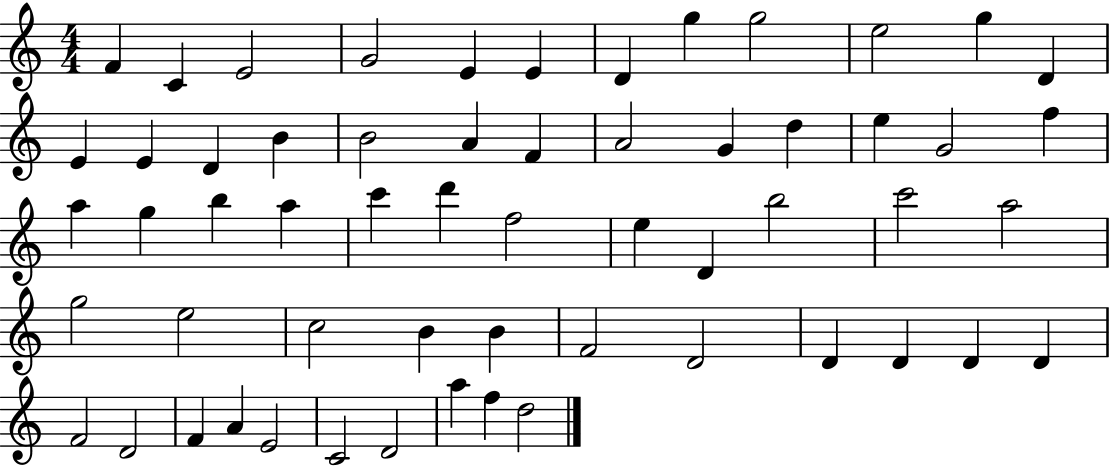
{
  \clef treble
  \numericTimeSignature
  \time 4/4
  \key c \major
  f'4 c'4 e'2 | g'2 e'4 e'4 | d'4 g''4 g''2 | e''2 g''4 d'4 | \break e'4 e'4 d'4 b'4 | b'2 a'4 f'4 | a'2 g'4 d''4 | e''4 g'2 f''4 | \break a''4 g''4 b''4 a''4 | c'''4 d'''4 f''2 | e''4 d'4 b''2 | c'''2 a''2 | \break g''2 e''2 | c''2 b'4 b'4 | f'2 d'2 | d'4 d'4 d'4 d'4 | \break f'2 d'2 | f'4 a'4 e'2 | c'2 d'2 | a''4 f''4 d''2 | \break \bar "|."
}